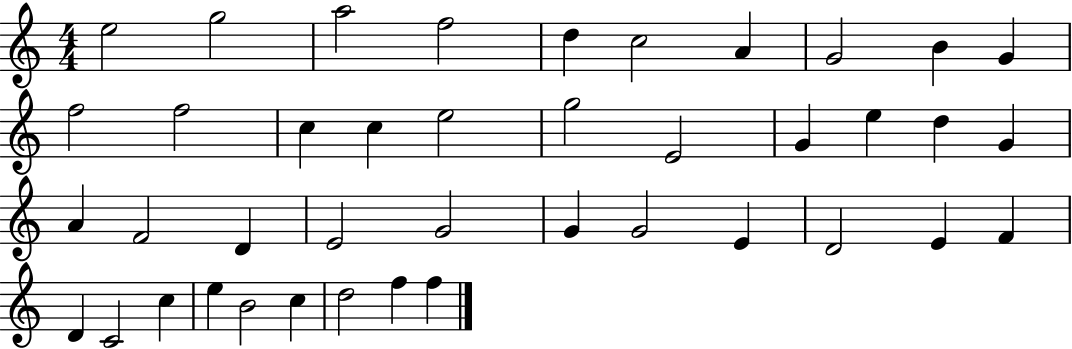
E5/h G5/h A5/h F5/h D5/q C5/h A4/q G4/h B4/q G4/q F5/h F5/h C5/q C5/q E5/h G5/h E4/h G4/q E5/q D5/q G4/q A4/q F4/h D4/q E4/h G4/h G4/q G4/h E4/q D4/h E4/q F4/q D4/q C4/h C5/q E5/q B4/h C5/q D5/h F5/q F5/q